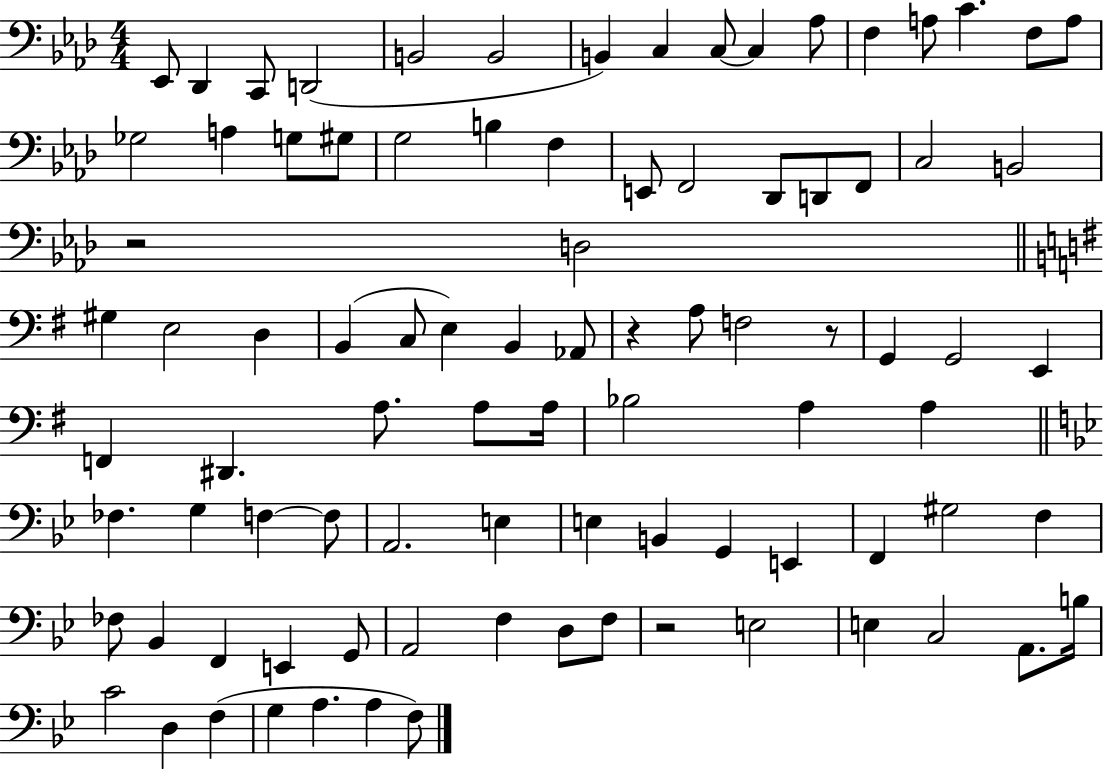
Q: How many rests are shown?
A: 4